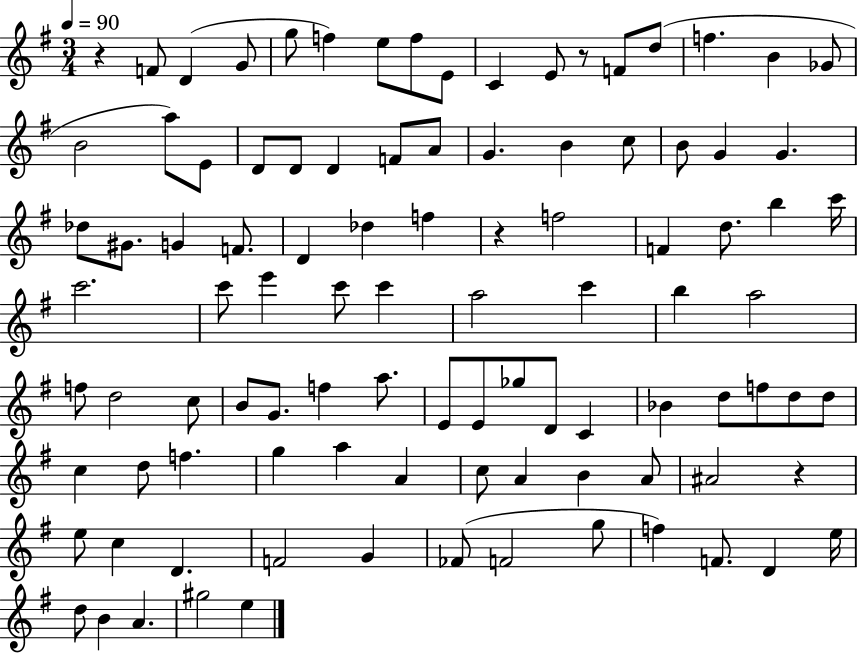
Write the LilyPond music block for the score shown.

{
  \clef treble
  \numericTimeSignature
  \time 3/4
  \key g \major
  \tempo 4 = 90
  r4 f'8 d'4( g'8 | g''8 f''4) e''8 f''8 e'8 | c'4 e'8 r8 f'8 d''8( | f''4. b'4 ges'8 | \break b'2 a''8) e'8 | d'8 d'8 d'4 f'8 a'8 | g'4. b'4 c''8 | b'8 g'4 g'4. | \break des''8 gis'8. g'4 f'8. | d'4 des''4 f''4 | r4 f''2 | f'4 d''8. b''4 c'''16 | \break c'''2. | c'''8 e'''4 c'''8 c'''4 | a''2 c'''4 | b''4 a''2 | \break f''8 d''2 c''8 | b'8 g'8. f''4 a''8. | e'8 e'8 ges''8 d'8 c'4 | bes'4 d''8 f''8 d''8 d''8 | \break c''4 d''8 f''4. | g''4 a''4 a'4 | c''8 a'4 b'4 a'8 | ais'2 r4 | \break e''8 c''4 d'4. | f'2 g'4 | fes'8( f'2 g''8 | f''4) f'8. d'4 e''16 | \break d''8 b'4 a'4. | gis''2 e''4 | \bar "|."
}